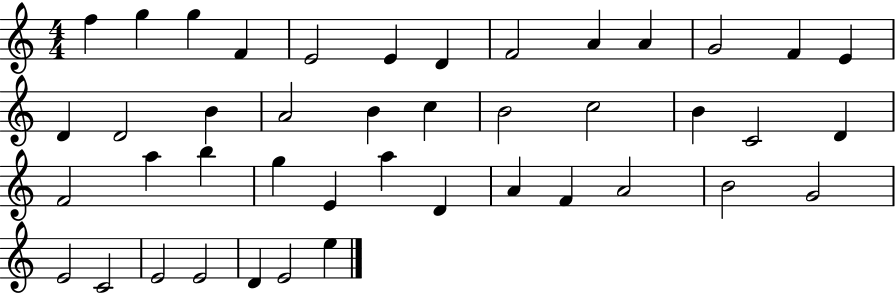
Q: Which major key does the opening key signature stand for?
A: C major